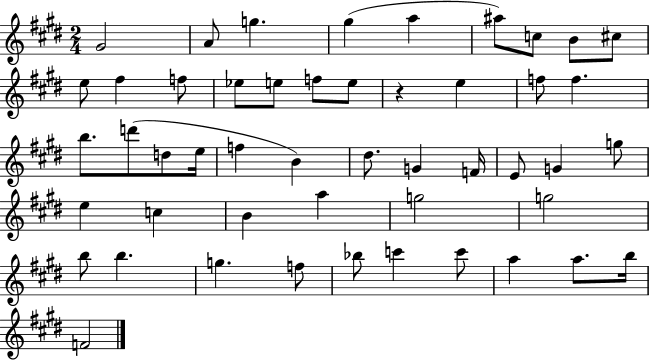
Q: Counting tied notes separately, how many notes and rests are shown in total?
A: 49